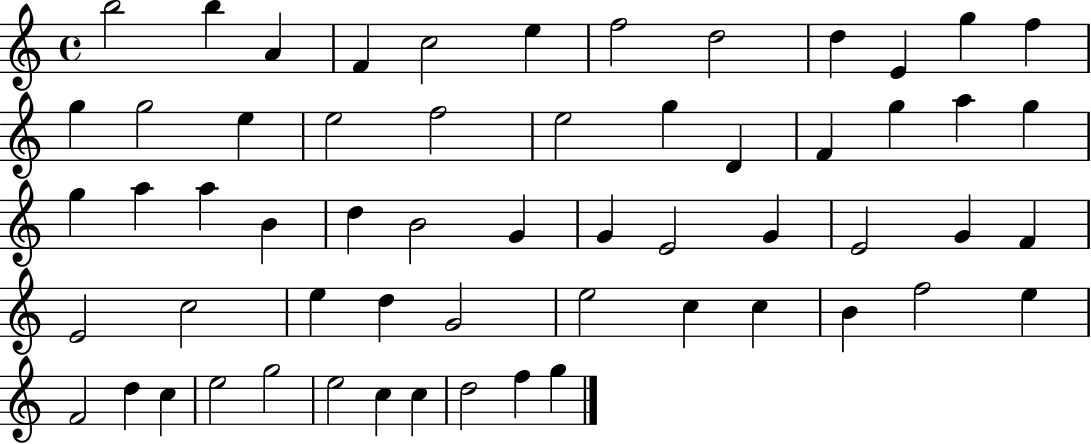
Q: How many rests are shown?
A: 0